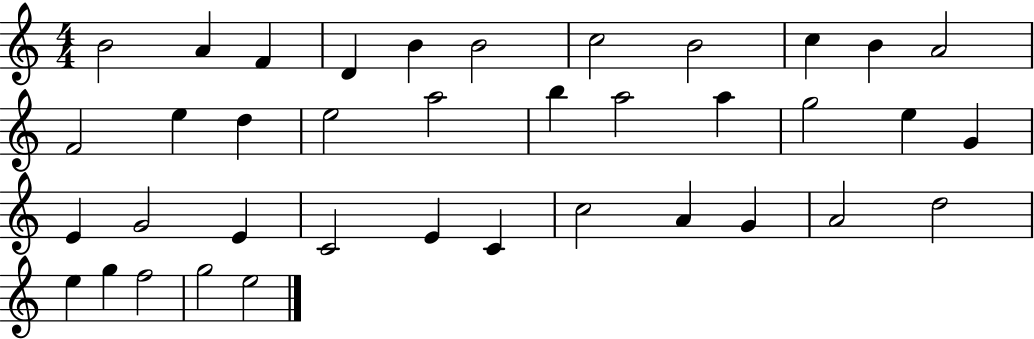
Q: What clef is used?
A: treble